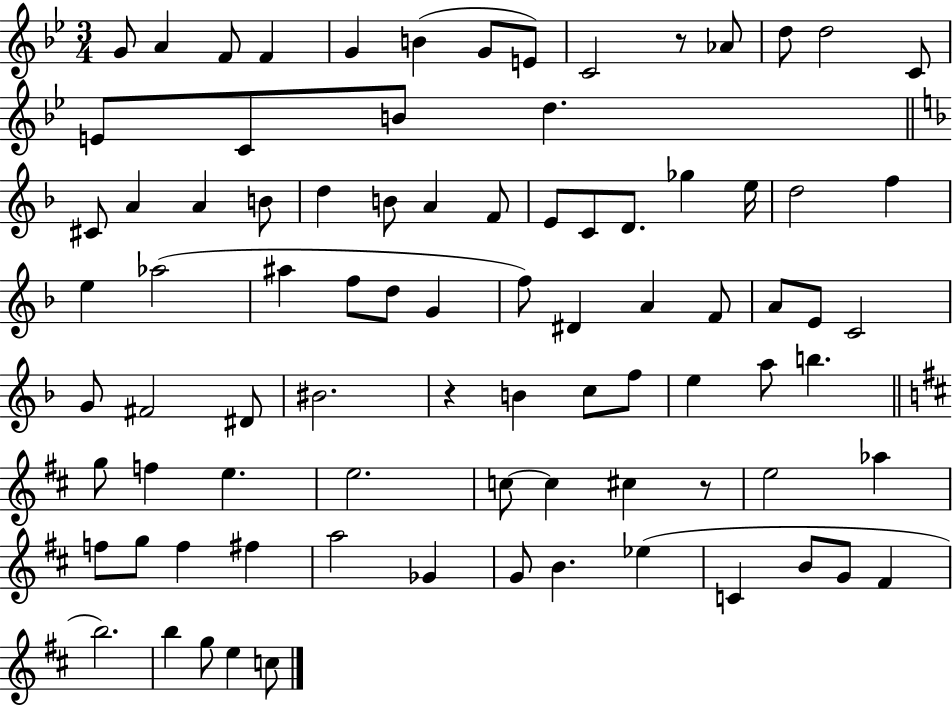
{
  \clef treble
  \numericTimeSignature
  \time 3/4
  \key bes \major
  g'8 a'4 f'8 f'4 | g'4 b'4( g'8 e'8) | c'2 r8 aes'8 | d''8 d''2 c'8 | \break e'8 c'8 b'8 d''4. | \bar "||" \break \key f \major cis'8 a'4 a'4 b'8 | d''4 b'8 a'4 f'8 | e'8 c'8 d'8. ges''4 e''16 | d''2 f''4 | \break e''4 aes''2( | ais''4 f''8 d''8 g'4 | f''8) dis'4 a'4 f'8 | a'8 e'8 c'2 | \break g'8 fis'2 dis'8 | bis'2. | r4 b'4 c''8 f''8 | e''4 a''8 b''4. | \break \bar "||" \break \key d \major g''8 f''4 e''4. | e''2. | c''8~ c''4 cis''4 r8 | e''2 aes''4 | \break f''8 g''8 f''4 fis''4 | a''2 ges'4 | g'8 b'4. ees''4( | c'4 b'8 g'8 fis'4 | \break b''2.) | b''4 g''8 e''4 c''8 | \bar "|."
}